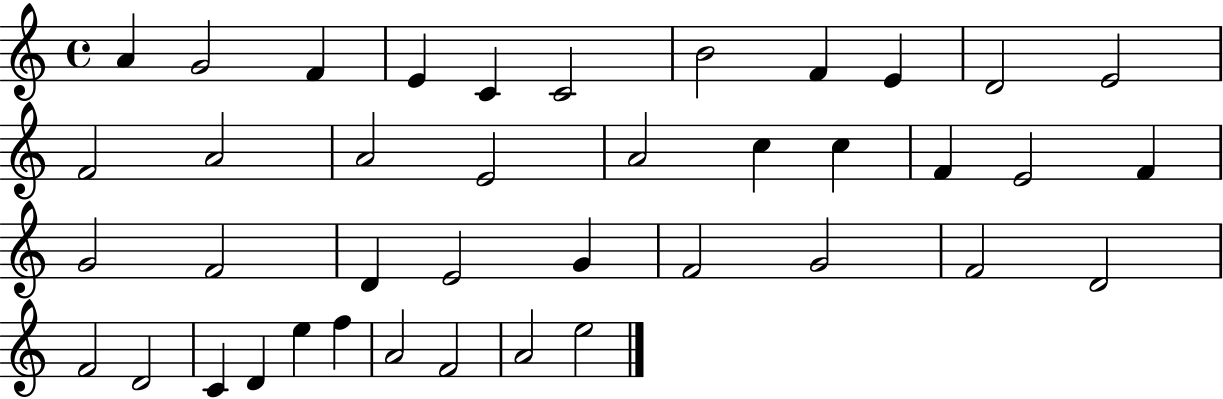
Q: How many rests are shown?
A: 0